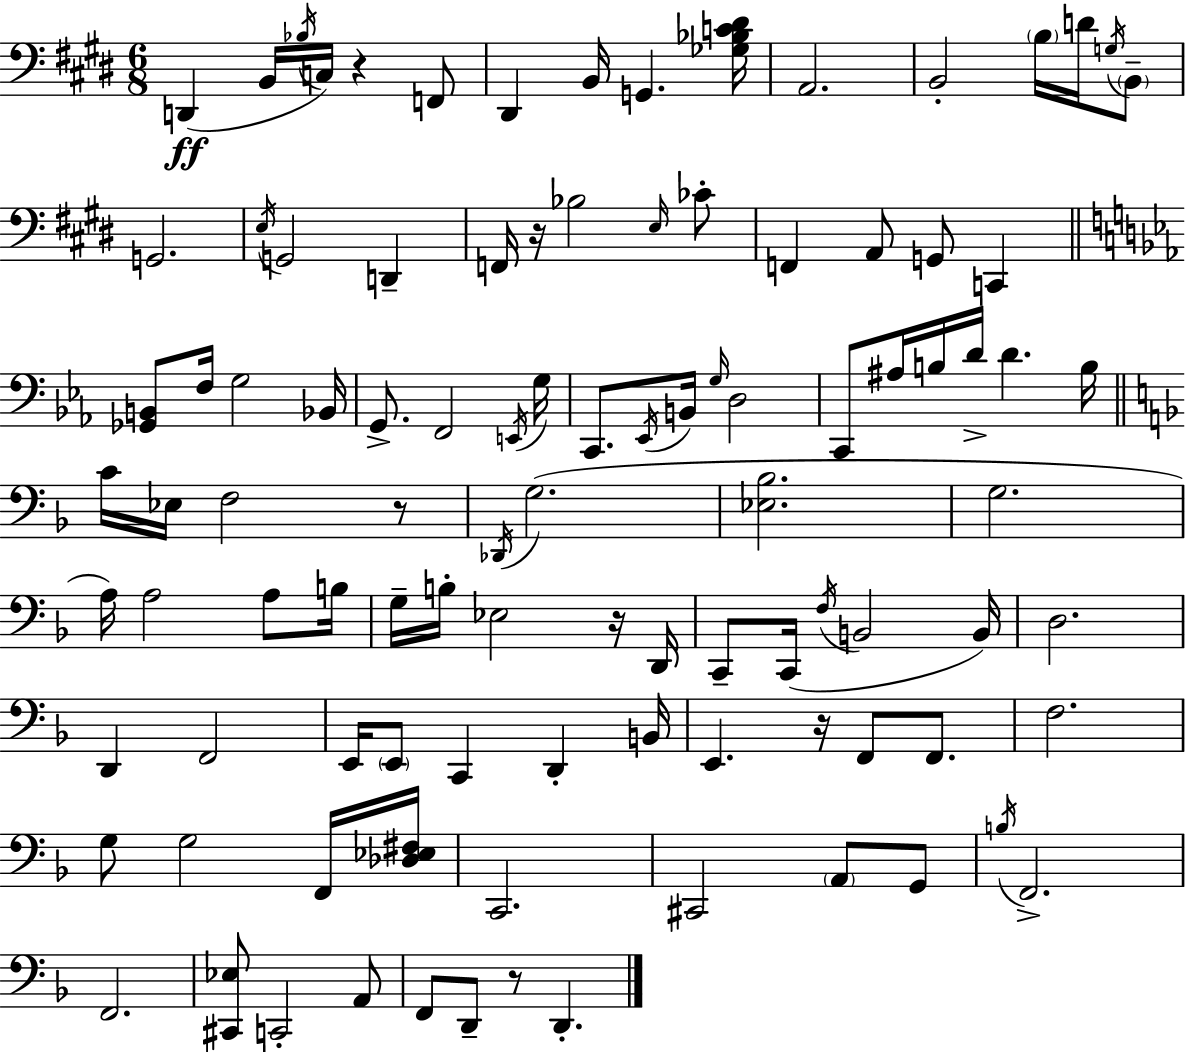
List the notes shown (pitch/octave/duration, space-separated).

D2/q B2/s {Bb3/s} C3/s R/q F2/e D#2/q B2/s G2/q. [Gb3,Bb3,C4,D#4]/s A2/h. B2/h B3/s D4/s {G3/s} B2/e G2/h. {E3/s} G2/h D2/q F2/s R/s Bb3/h {E3/s} Cb4/e F2/q A2/e G2/e C2/q [Gb2,B2]/e F3/s G3/h Bb2/s G2/e. F2/h {E2/s} G3/s C2/e. {Eb2/s} B2/s {G3/s} D3/h C2/e A#3/s B3/s D4/s D4/q. B3/s C4/s Eb3/s F3/h R/e {Db2/s} G3/h. [Eb3,Bb3]/h. G3/h. A3/s A3/h A3/e B3/s G3/s B3/s Eb3/h R/s D2/s C2/e C2/s {F3/s} B2/h B2/s D3/h. D2/q F2/h E2/s E2/e C2/q D2/q B2/s E2/q. R/s F2/e F2/e. F3/h. G3/e G3/h F2/s [Db3,Eb3,F#3]/s C2/h. C#2/h A2/e G2/e {B3/s} F2/h. F2/h. [C#2,Eb3]/e C2/h A2/e F2/e D2/e R/e D2/q.